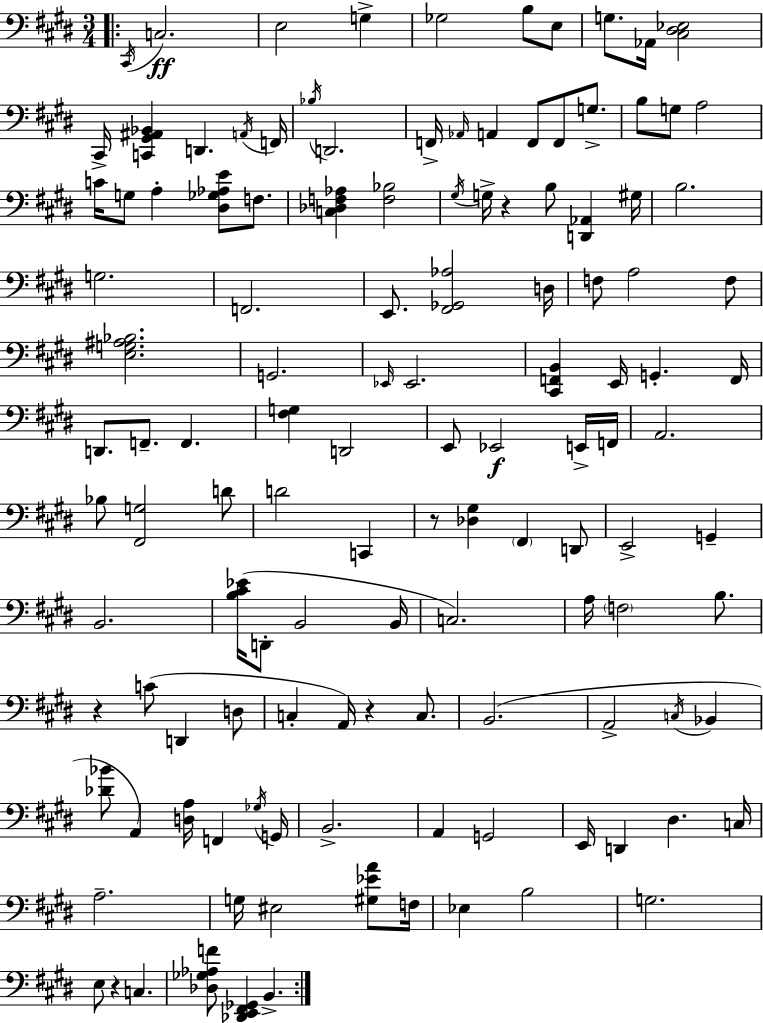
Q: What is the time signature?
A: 3/4